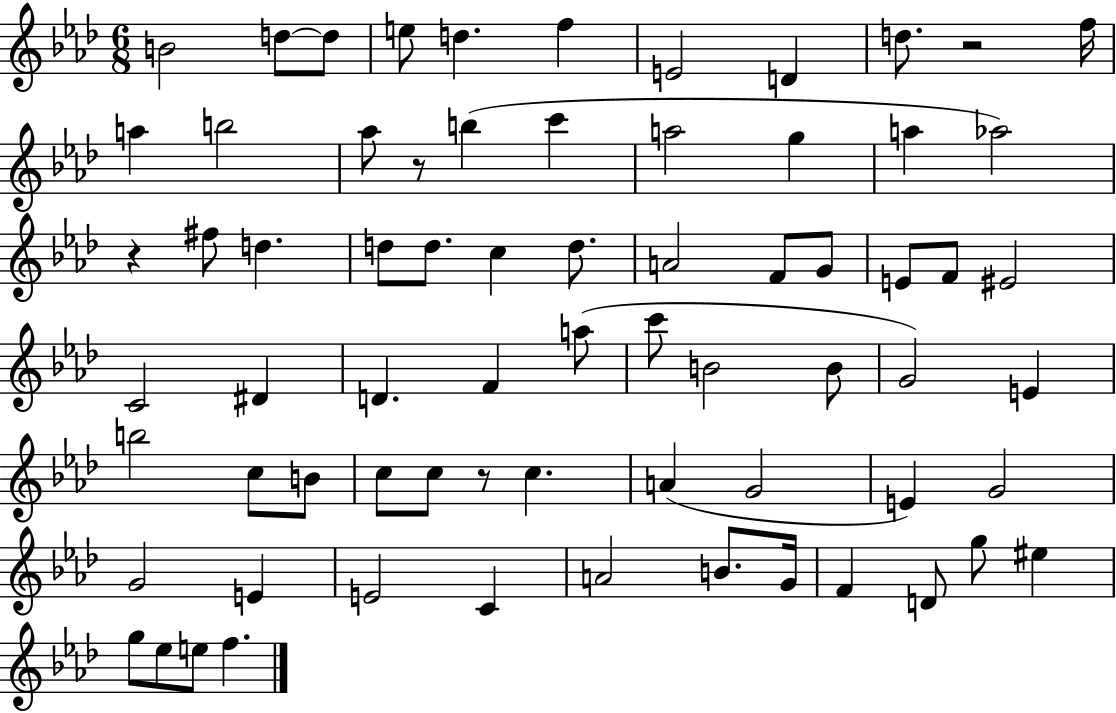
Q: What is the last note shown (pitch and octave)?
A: F5